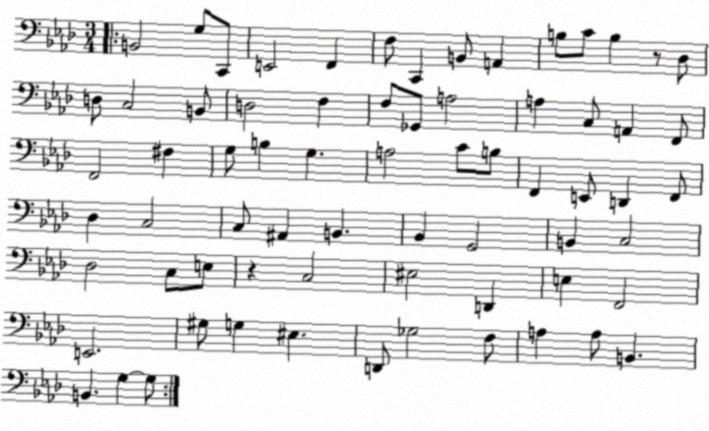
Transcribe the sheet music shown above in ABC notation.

X:1
T:
M:3/4
L:1/8
K:Ab clef=bass
|: =B,,4 G, C,, | =E,,4 F,,2 | F, C,,2 =B,, =A,,2 | =B, C =B,2 z D, |
=D, C,4 =B,, | =D,4 F,2 | F, _G,, =A,4 | =A,2 C, =A,,2 F,, |
F,,4 ^F,2 | G, =B,2 G,3 | =A,4 C =B, | F,,2 =E,, =D,,2 F,, |
D,2 C,4 | C, ^A,,2 =B,,3 | B,,2 G,,4 | =B,,2 C,4 |
D,4 C, =E, | z2 C,4 | ^E,4 =D,,2 | =E,2 F,,4 |
=E,,6 | ^G, =G,2 ^E,3 | =D,, _G,4 F, | =A,2 =A, =B,,3 |
=B,,3 G,2- G, :|